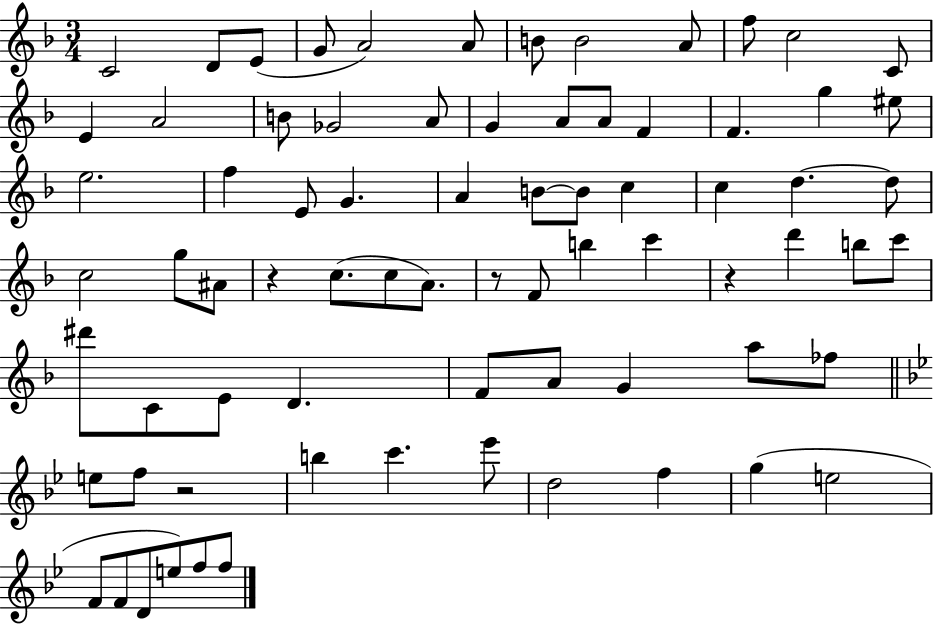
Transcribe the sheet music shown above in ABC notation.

X:1
T:
M:3/4
L:1/8
K:F
C4 D (E | G A4) A | =B =B4 A | f c4 C |
E2 A4 | =B _G4 A | G2 A A F2 | F3 g2 ^e |
e6 | f2 E G3 | A2 =B- =B c2 | c2 d3- d |
c4 g ^A | z2 (c3/2 c A3/2) | z F =b2 c'2 | z2 d'2 =b c' |
^d' C E =D3 | F A G2 a _f ||
K:Bb
=e f z4 | =b2 c'3 e' | d4 f2 | (g2 =e4 |
F F D =e) f f |]